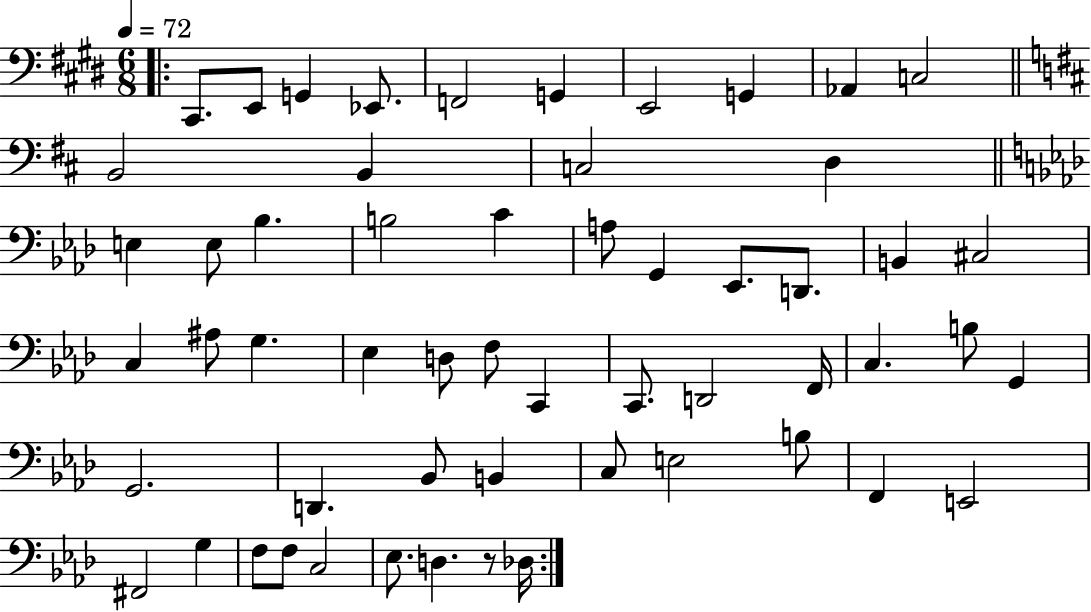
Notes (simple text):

C#2/e. E2/e G2/q Eb2/e. F2/h G2/q E2/h G2/q Ab2/q C3/h B2/h B2/q C3/h D3/q E3/q E3/e Bb3/q. B3/h C4/q A3/e G2/q Eb2/e. D2/e. B2/q C#3/h C3/q A#3/e G3/q. Eb3/q D3/e F3/e C2/q C2/e. D2/h F2/s C3/q. B3/e G2/q G2/h. D2/q. Bb2/e B2/q C3/e E3/h B3/e F2/q E2/h F#2/h G3/q F3/e F3/e C3/h Eb3/e. D3/q. R/e Db3/s